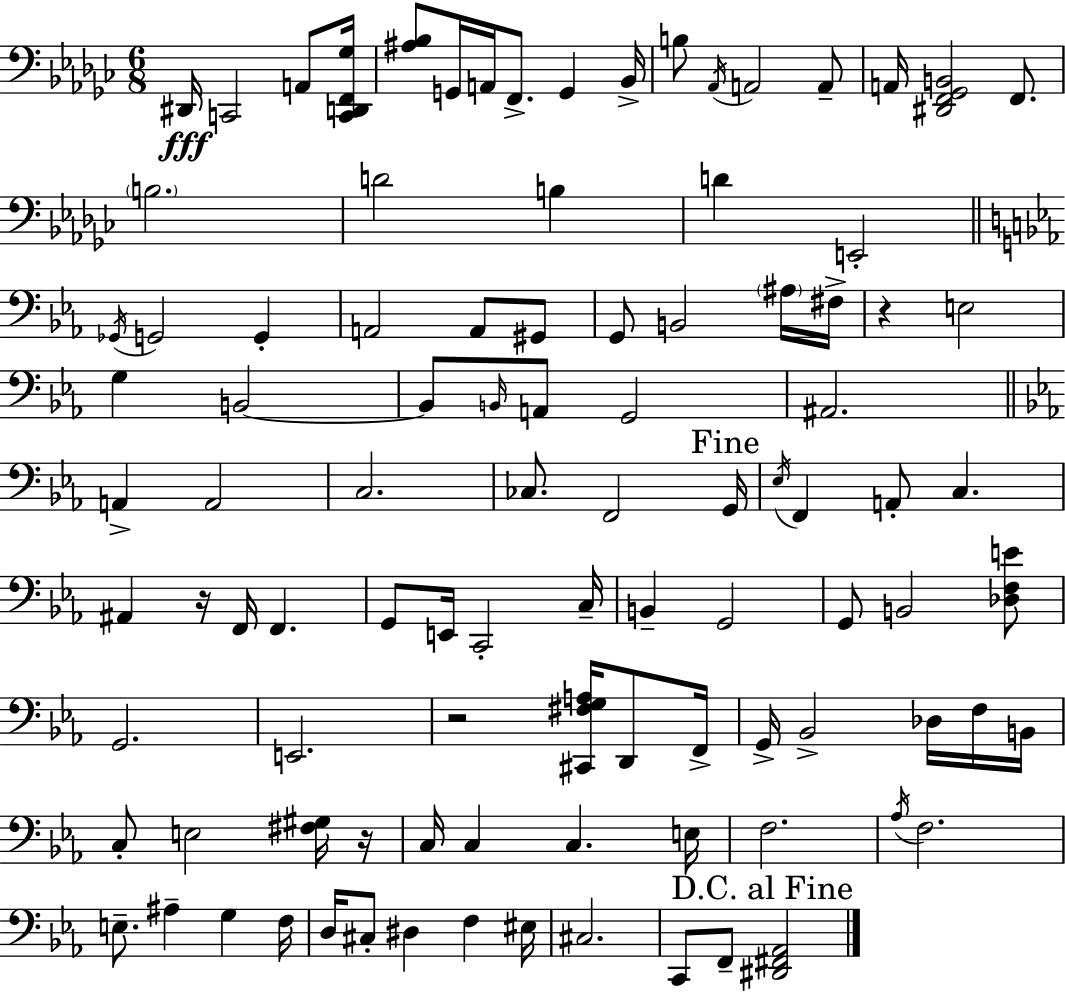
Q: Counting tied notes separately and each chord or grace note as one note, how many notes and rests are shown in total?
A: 99